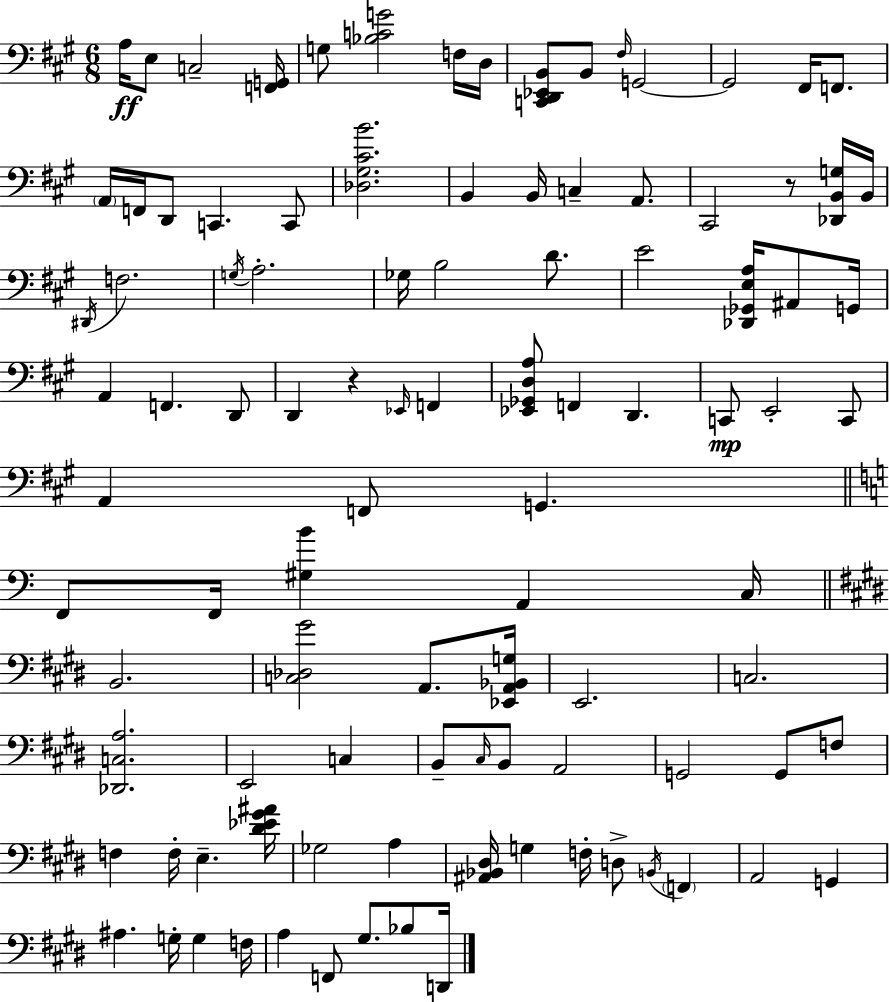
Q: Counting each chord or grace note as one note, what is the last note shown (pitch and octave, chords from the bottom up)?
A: D2